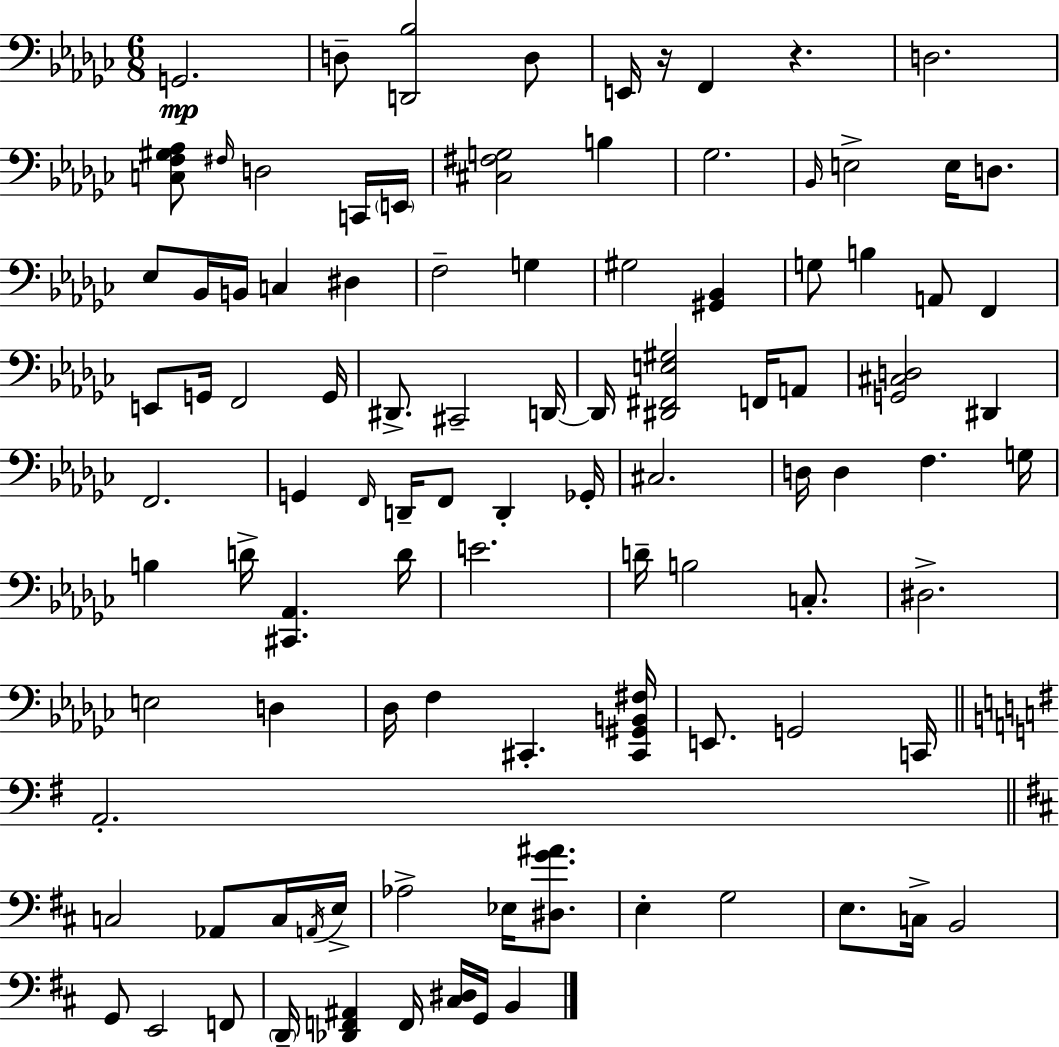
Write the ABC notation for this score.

X:1
T:
M:6/8
L:1/8
K:Ebm clef=bass
!mp!=G,,6 | !tenuto!=D, [=D,,B,]4 =D, | =E,,/2 z/2 F,,2 z3 | =D,6 |
[=C,F,^G,A,] {^F,/2} =D,4 =C,,/2 =E,,/2 | [^C,^F,=G,]4 =B,2 | G,6 | {B,,/2} !accent!=E,4 =E,/2 =D,3/2 |
E, B,,/2 =B,,/2 =C,2 ^D,2 | !tenuto!F,4 =G,2 | ^G,4 [^G,,B,,]2 | =G, =B,2 =A,, F,,2 |
=E,, =G,,/2 F,,4 =G,,/2 | !accent!^D,,3/2 !tenuto!^C,,4 =D,,/2- | =D,,/2 [^D,,^F,,=E,^G,]4 =F,,/2 =A,, | [=G,,^C,=D,]4 ^D,,2 |
F,,6 | =G,,2 {F,,/2} !tenuto!=D,,/2 F,, .=D,,2 ._G,,/2 | ^C,6 | =D,/2 =D,2 F,3 =G,/2 |
=B,2 !accent!=D/2 [^C,,A,,]3 =D/2 | =E6 | !tenuto!=D/2 =B,4 .=C,3/2 | !accent!^D,6 |
=E,4 =D,2 | D,/2 F,2 .^C,,3 [^C,,^G,,=B,,^F,]/2 | =E,,3/2 =G,,4 =C,,/2 ||
K:G clef=bass
.A,,6 ||
K:Bm clef=bass
=C,4 _A,, =C,/2 {/=A,,/2} !accent!E,/2 | !accent!_A,4 _E,/2 [^D,G^A]3/2 | .E,2 G,4 | E,3/2 !accent!=C,/2 B,,4 |
G,, E,,4 =F,, | !tenuto!D,,/2 [_D,,=F,,^A,,]2 =F,,/2 [C,^D,]/2 G,,/2 B,,2 |]